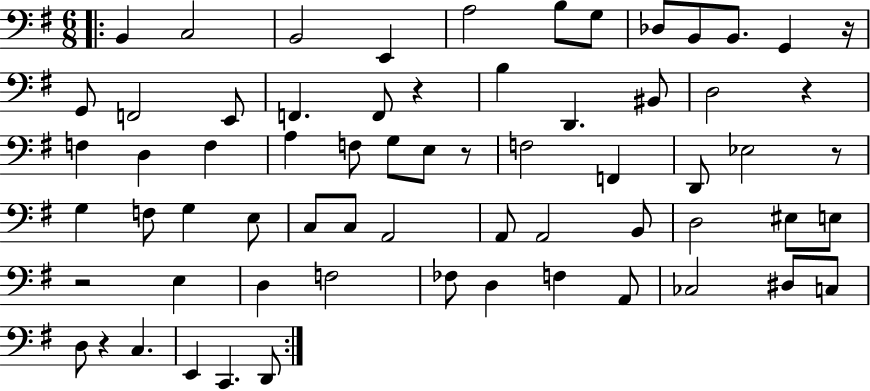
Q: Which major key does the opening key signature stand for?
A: G major